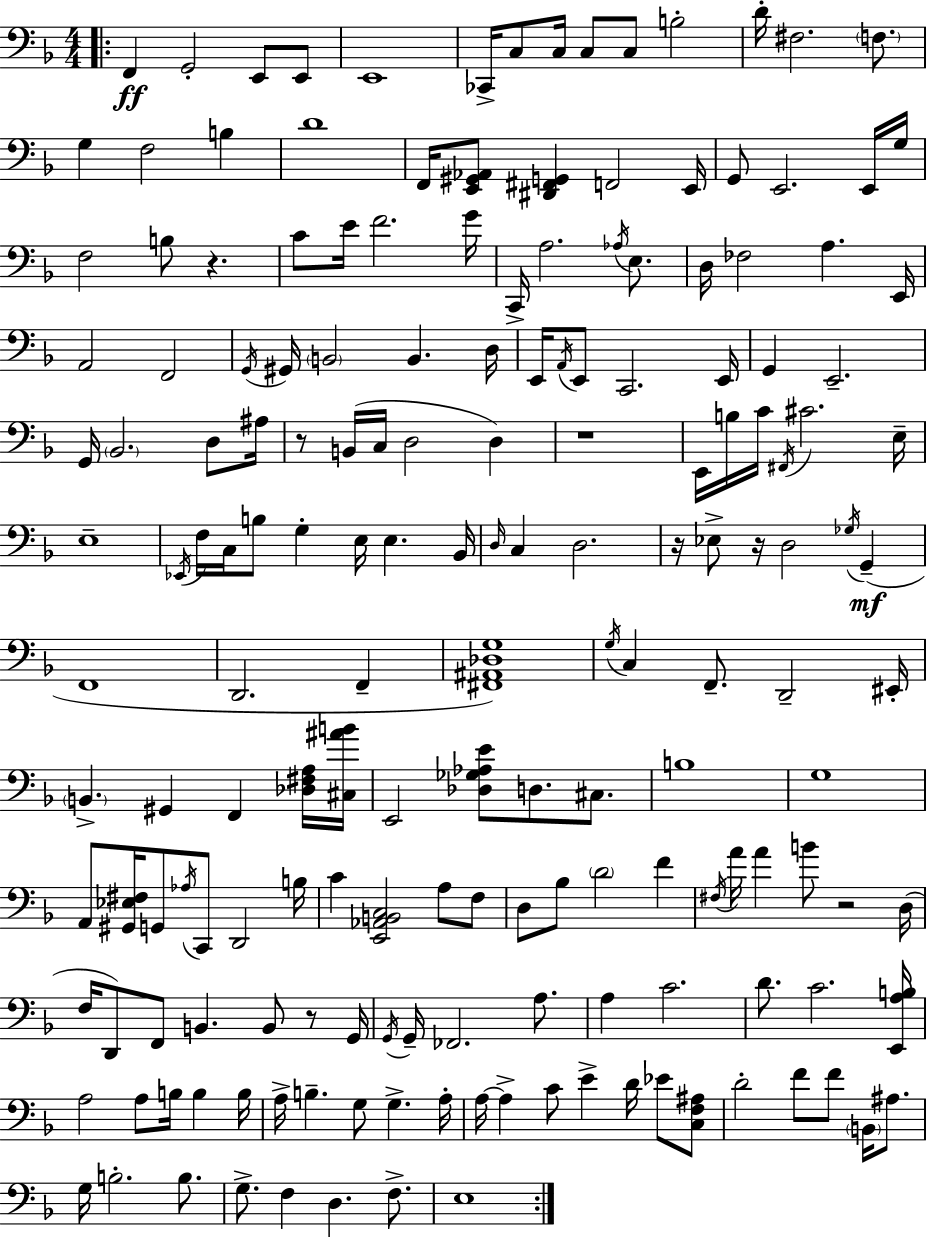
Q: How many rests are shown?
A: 7